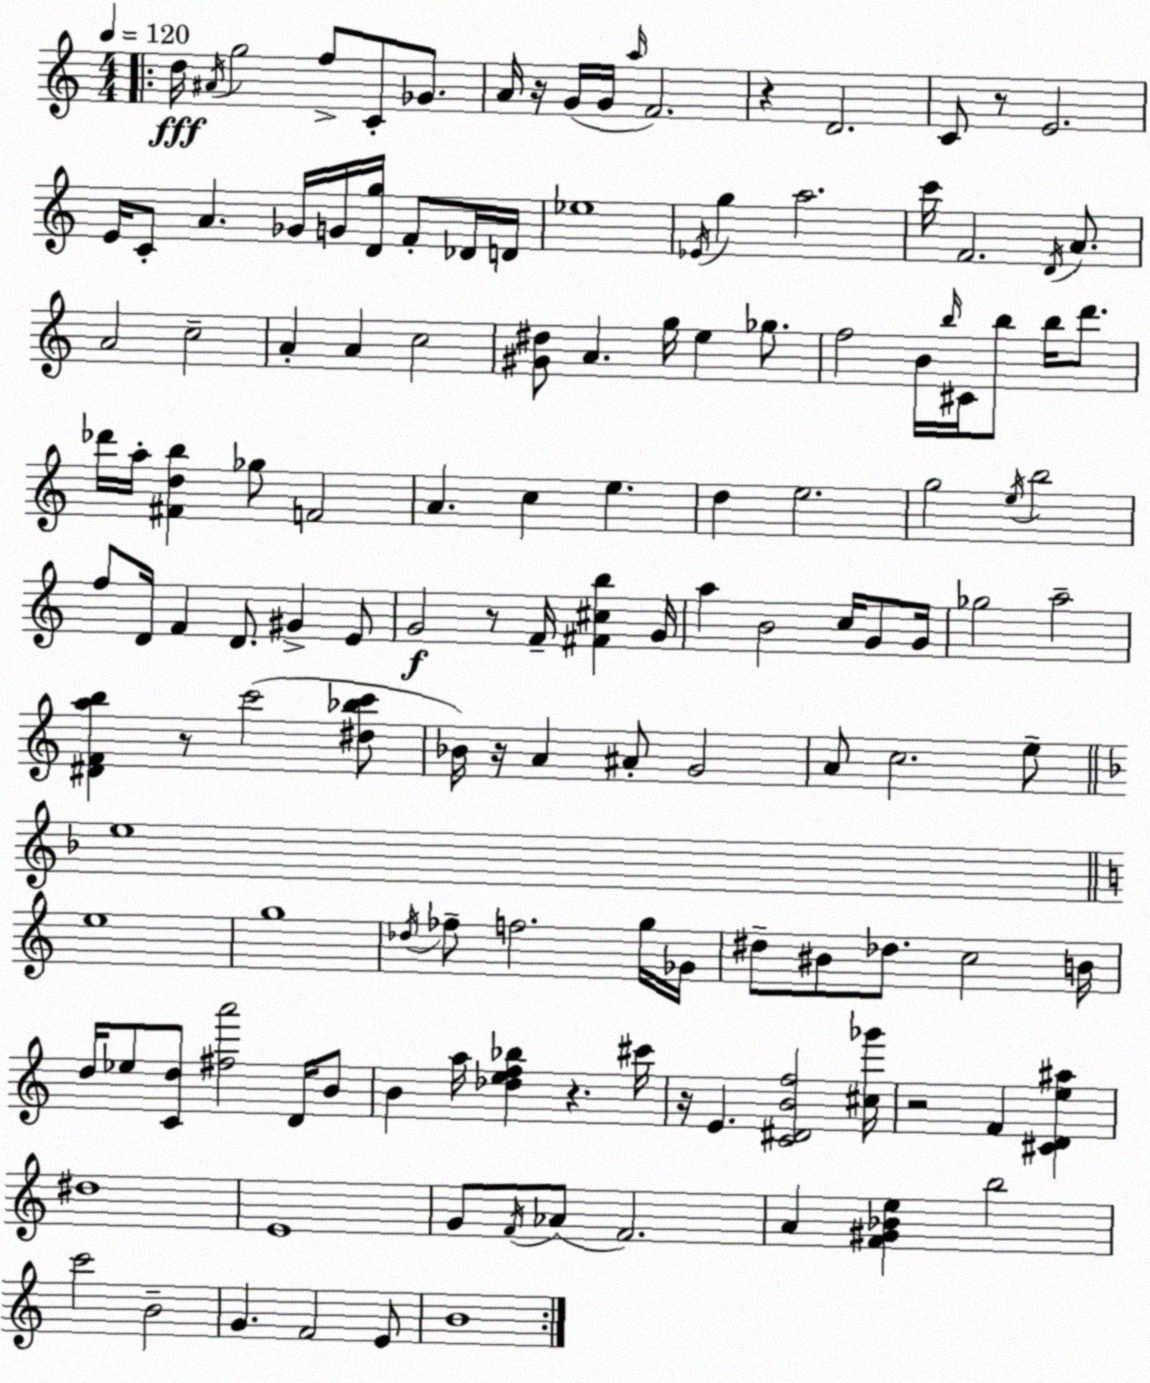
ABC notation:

X:1
T:
M:4/4
L:1/8
Q:1/4=120
K:Am
|: !fff!d/2 {/^A/2} g4 !accent!f .C _G3/2 | A/2 z/2 (G/2 G/2 {a/2} F6) | z2 D6 | C z E6 |
E/2 .C A3 _G/2 =G/2 [D=g]/2 .F _D/2 =D/2 | _e8 | {/_E/2} g2 a6 | c'/2 F6 {/D/2} A3/2 |
A4 !tenuto!c4 | .A2 A2 c4 | [^G^d] A3 =g/2 e2 _g3/2 | f4 B/2 {b/2} ^C/2 b b/2 d'3/2 |
_d'/2 .a/2 [^F=db]2 _g =F4 | A3 c2 e3 | d2 e6 | g4 {/e/2} b4 |
f D/2 F2 D3/2 !accent!^G2 E | !f!G4 z !tenuto!F/2 [^F^cb]2 G/2 | a2 B4 c/2 G G/2 | _g4 !tenuto!a4 |
[^DFab]2 z (c'4 [^d_bc'] | _B/2) z/2 A2 .^A G4 | A c6 !tenuto!e ||
K:F
e8 ||
K:Am
e8 | g8 | {/_d/2} !tenuto!_f =f6 g/2 _G/2 | !tenuto!^d ^B _d3/2 c4 =B/2 |
d/2 _e [Cd] [^fa']4 D/2 B | B2 a/2 [_def_b]2 z3 ^c'/2 | z/2 E3 [C^DBf]4 [^c_g']/2 | z4 F2 [^CDe^a]2 |
^d8 | E8 | G {/F/2} (_A F6) | A2 [F^G_Be]2 =b4 |
c'4 !tenuto!B4 | G3 F4 E | B8 :|